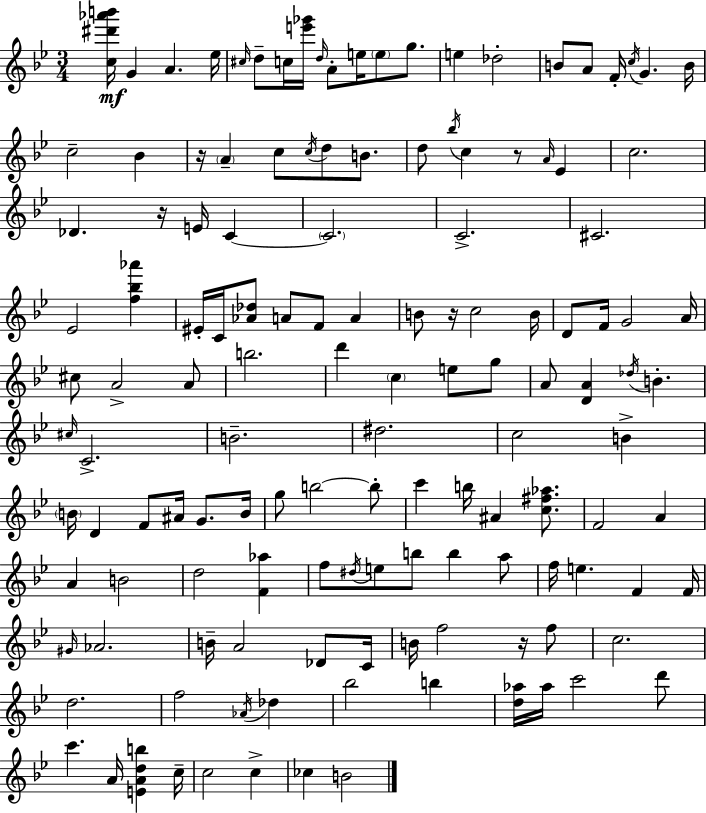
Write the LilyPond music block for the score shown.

{
  \clef treble
  \numericTimeSignature
  \time 3/4
  \key bes \major
  <c'' dis''' aes''' b'''>16\mf g'4 a'4. ees''16 | \grace { cis''16 } d''8-- c''16 <e''' ges'''>16 \grace { d''16 } a'8-. e''16 \parenthesize e''8 g''8. | e''4 des''2-. | b'8 a'8 f'16-. \acciaccatura { c''16 } g'4. b'16 | \break c''2-- bes'4 | r16 \parenthesize a'4-- c''8 \acciaccatura { c''16 } d''8 b'8. | d''8 \acciaccatura { bes''16 } c''4 r8 \grace { a'16 } ees'4 | c''2. | \break des'4. r16 e'16 c'4~ | \parenthesize c'2. | c'2.-> | cis'2. | \break ees'2 <f'' bes'' aes'''>4 | eis'16-. c'16 <aes' des''>8 a'8 f'8 a'4 | b'8 r16 c''2 b'16 | d'8 f'16 g'2 a'16 | \break cis''8 a'2-> a'8 | b''2. | d'''4 \parenthesize c''4 e''8 g''8 | a'8 <d' a'>4 \acciaccatura { des''16 } b'4.-. | \break \grace { cis''16 } c'2.-> | b'2.-- | dis''2. | c''2 b'4-> | \break \parenthesize b'16 d'4 f'8 ais'16 g'8. b'16 | g''8 b''2~ b''8-. | c'''4 b''16 ais'4 <c'' fis'' aes''>8. | f'2 a'4 | \break a'4 b'2 | d''2 <f' aes''>4 | f''8 \acciaccatura { dis''16 } e''8 b''8 b''4 a''8 | f''16 e''4. f'4 f'16 | \break \grace { gis'16 } aes'2. | b'16-- a'2 des'8 c'16 | b'16 f''2 r16 f''8 | c''2. | \break d''2. | f''2 \acciaccatura { aes'16 } des''4 | bes''2 b''4 | <d'' aes''>16 aes''16 c'''2 d'''8 | \break c'''4. a'16 <e' a' d'' b''>4 c''16-- | c''2 c''4-> | ces''4 b'2 | \bar "|."
}